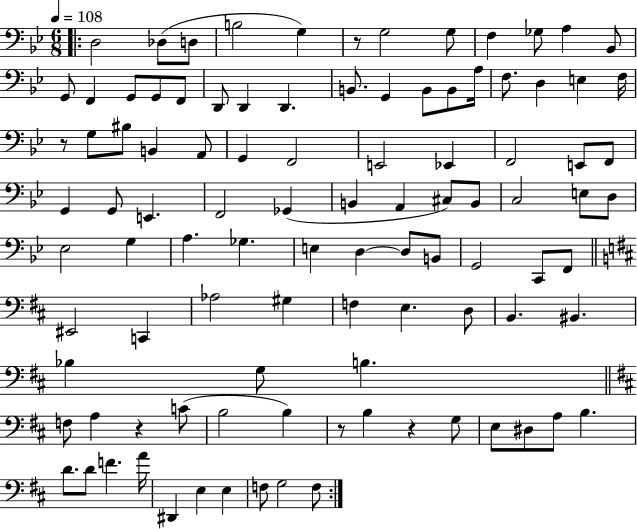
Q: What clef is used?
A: bass